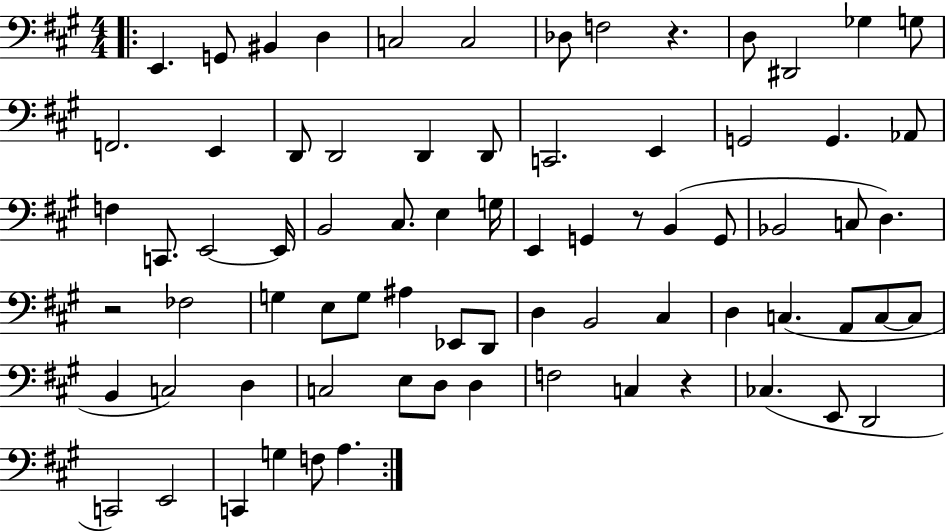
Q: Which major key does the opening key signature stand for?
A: A major